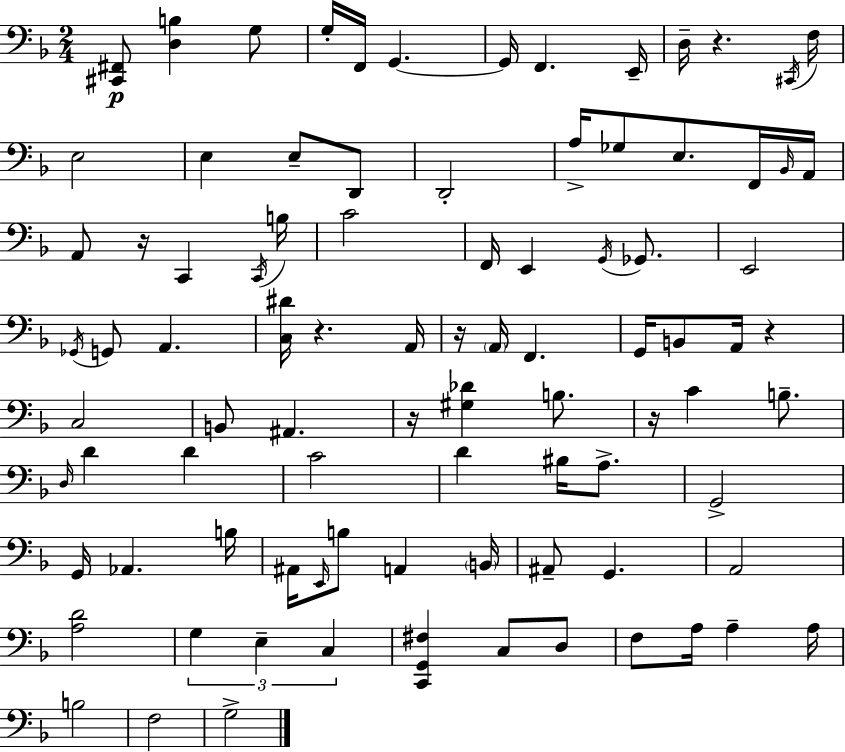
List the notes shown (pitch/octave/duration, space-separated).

[C#2,F#2]/e [D3,B3]/q G3/e G3/s F2/s G2/q. G2/s F2/q. E2/s D3/s R/q. {C#2/s} F3/s E3/h E3/q E3/e D2/e D2/h A3/s Gb3/e E3/e. F2/s {Bb2/s} A2/s A2/e R/s C2/q {C2/s} B3/s C4/h F2/s E2/q {G2/s} Gb2/e. E2/h {Gb2/s} G2/e A2/q. [C3,D#4]/s R/q. A2/s R/s A2/s F2/q. G2/s B2/e A2/s R/q C3/h B2/e A#2/q. R/s [G#3,Db4]/q B3/e. R/s C4/q B3/e. {D3/s} D4/q D4/q C4/h D4/q B#3/s A3/e. G2/h G2/s Ab2/q. B3/s A#2/s {E2/s} B3/e A2/q B2/s A#2/e G2/q. A2/h [A3,D4]/h 3(G3/q E3/q C3/q) [C2,G2,F#3]/q C3/e D3/e F3/e A3/s A3/q A3/s B3/h F3/h G3/h